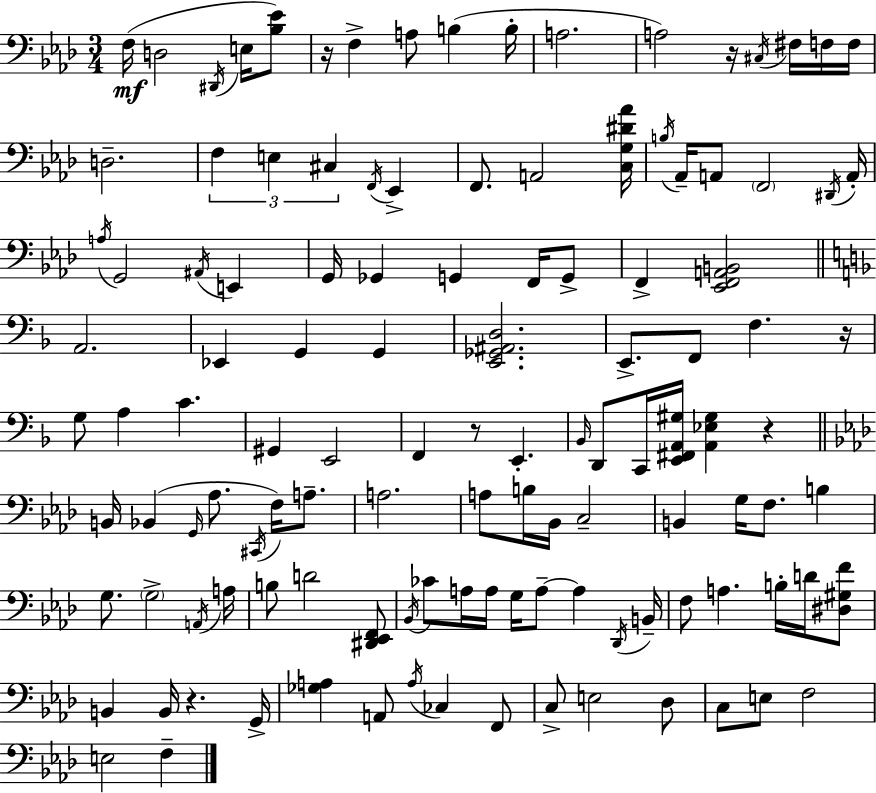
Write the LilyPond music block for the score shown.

{
  \clef bass
  \numericTimeSignature
  \time 3/4
  \key f \minor
  f16(\mf d2 \acciaccatura { dis,16 } e16 <bes ees'>8) | r16 f4-> a8 b4( b16-. | a2. | a2) r16 \acciaccatura { cis16 } fis16 f16 f16 | \break d2.-- | \tuplet 3/2 { f4 e4 cis4 } \acciaccatura { f,16 } ees,4-> | f,8. a,2 <c g dis' aes'>16 | \acciaccatura { b16 } aes,16-- a,8 \parenthesize f,2 \acciaccatura { dis,16 } a,16-. | \break \acciaccatura { a16 } g,2 \acciaccatura { ais,16 } e,4 | g,16 ges,4 g,4 f,16 g,8-> | f,4-> <ees, f, a, b,>2 | \bar "||" \break \key f \major a,2. | ees,4 g,4 g,4 | <e, ges, ais, d>2. | e,8.-> f,8 f4. r16 | \break g8 a4 c'4. | gis,4 e,2 | f,4 r8 e,4.-. | \grace { bes,16 } d,8 c,16 <e, fis, a, gis>16 <a, ees gis>4 r4 | \break \bar "||" \break \key f \minor b,16 bes,4( \grace { g,16 } aes8. \acciaccatura { cis,16 }) f16 a8.-- | a2. | a8 b16 bes,16 c2-- | b,4 g16 f8. b4 | \break g8. \parenthesize g2-> \acciaccatura { a,16 } a16 | b8 d'2 <dis, ees, f,>8 | \acciaccatura { bes,16 } ces'8 a16 a16 g16 a8--~ a4 \acciaccatura { des,16 } b,16-- | f8 a4. b16-. d'16 <dis gis f'>8 | \break b,4 b,16 r4. g,16-> | <ges a>4 a,8 \acciaccatura { a16 } ces4 f,8 | c8-> e2 des8 | c8 e8 f2 | \break e2 f4-- | \bar "|."
}